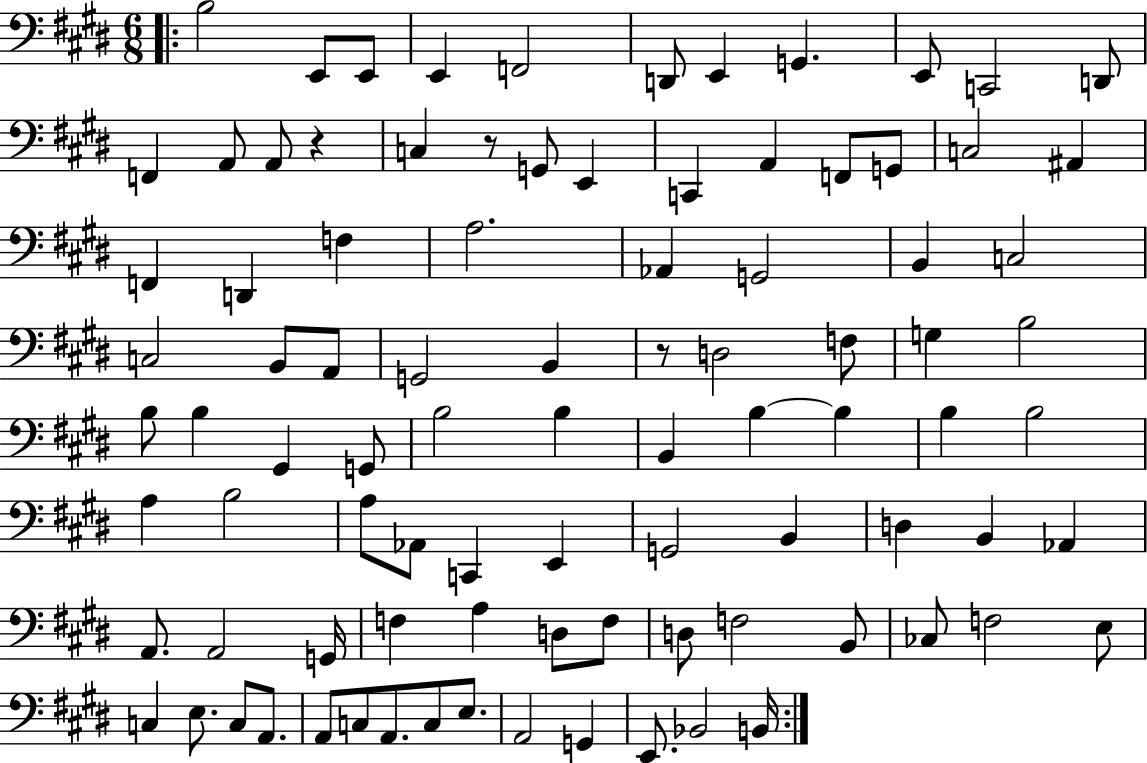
X:1
T:
M:6/8
L:1/8
K:E clef=bass
|: B,4 E,, E,, | E,,2 =F,,4 | =D,, E,,2 =G,,3 | E,, =C,,4 =D,, |
=F,,2 A,, A,, z2 | =C,2 z =G,, E,,2 | =C,,2 A,,2 =F,, =G,, | =C,4 ^A,,2 |
=F,,2 =D,,2 =F,2 | A,6 | _A,,2 =G,,4 | B,,2 =C,4 |
=C,4 B,, A,, | =G,,4 B,,2 | z =D,4 =F, | =G,2 B,4 |
B, B,2 G,,2 =G,, | B,4 B,2 | B,,2 B,2- B,2 | B,2 B,4 |
A,2 B,4 | A, _A,, =C,,2 E,,2 | =G,,4 B,,2 | =D,2 B,,2 _A,,2 |
A,,3/2 A,,4 =G,,/2 | =F,2 A,2 =D, =F, | =D, =F,4 B,, | _C, =F,4 E, |
=C,2 E,3/2 =C, A,,3/2 | A,, =C, A,,3/2 =C, E,3/2 | A,,4 =G,,2 | E,,3/2 _B,,4 =B,,/2 :|